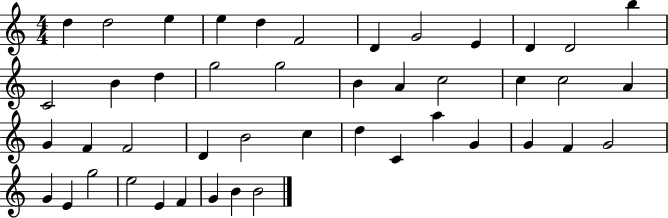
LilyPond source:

{
  \clef treble
  \numericTimeSignature
  \time 4/4
  \key c \major
  d''4 d''2 e''4 | e''4 d''4 f'2 | d'4 g'2 e'4 | d'4 d'2 b''4 | \break c'2 b'4 d''4 | g''2 g''2 | b'4 a'4 c''2 | c''4 c''2 a'4 | \break g'4 f'4 f'2 | d'4 b'2 c''4 | d''4 c'4 a''4 g'4 | g'4 f'4 g'2 | \break g'4 e'4 g''2 | e''2 e'4 f'4 | g'4 b'4 b'2 | \bar "|."
}